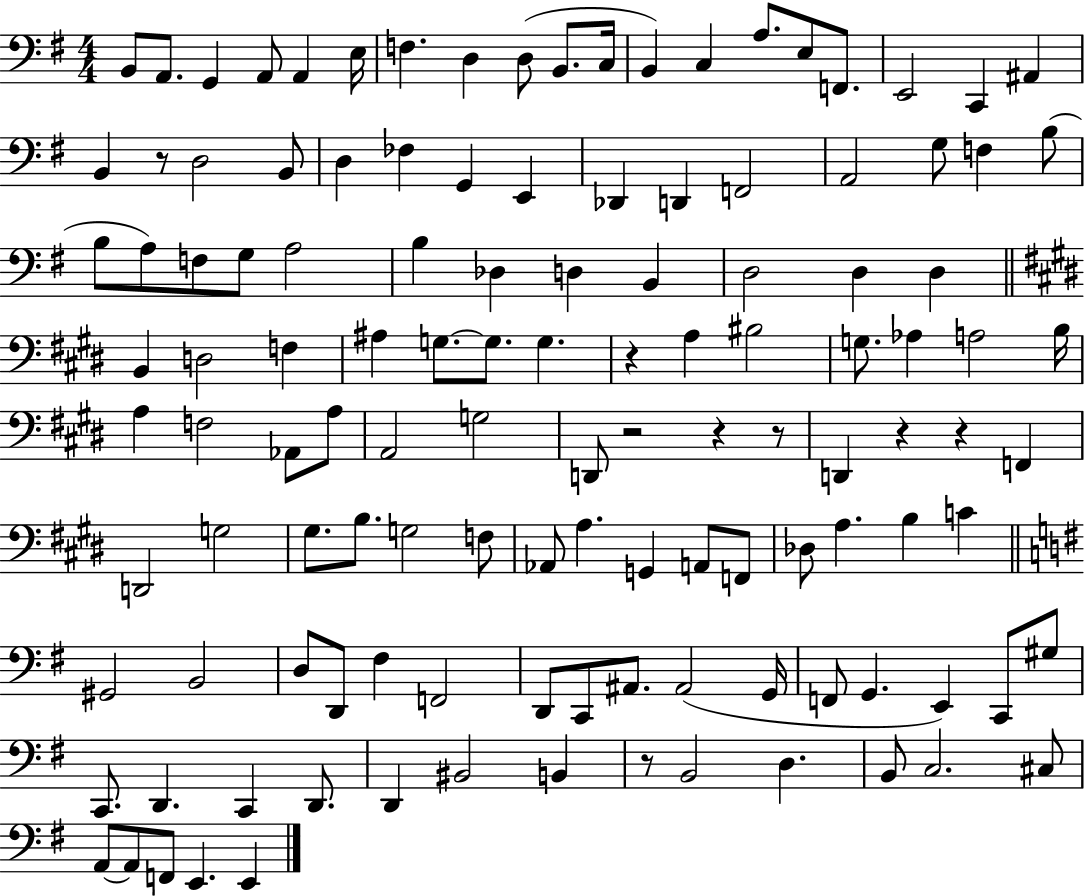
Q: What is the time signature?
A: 4/4